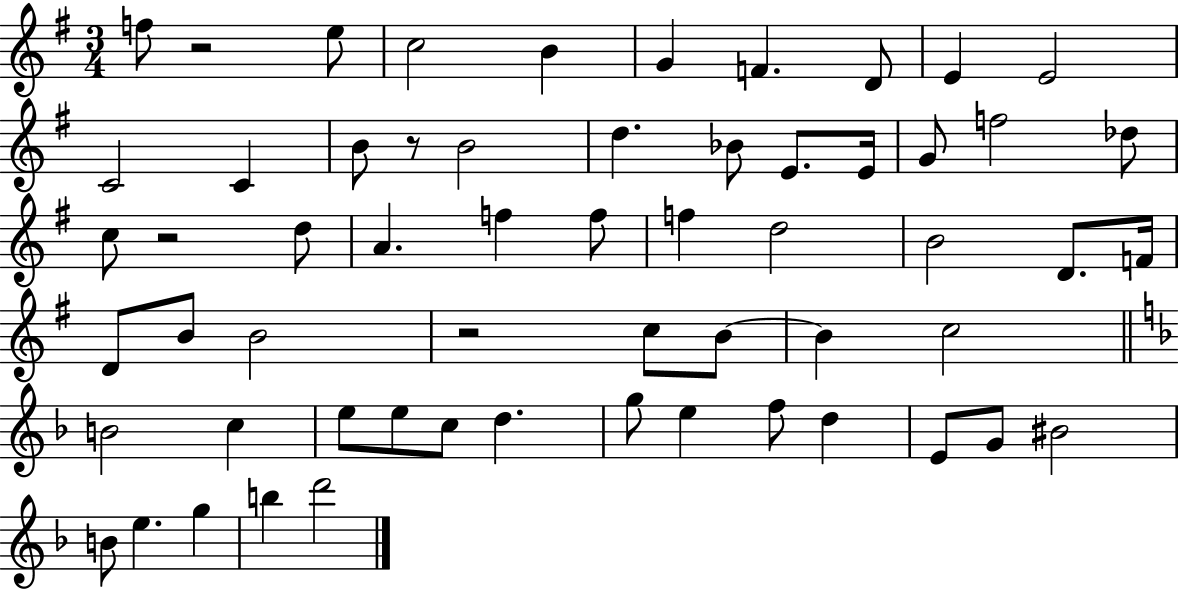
F5/e R/h E5/e C5/h B4/q G4/q F4/q. D4/e E4/q E4/h C4/h C4/q B4/e R/e B4/h D5/q. Bb4/e E4/e. E4/s G4/e F5/h Db5/e C5/e R/h D5/e A4/q. F5/q F5/e F5/q D5/h B4/h D4/e. F4/s D4/e B4/e B4/h R/h C5/e B4/e B4/q C5/h B4/h C5/q E5/e E5/e C5/e D5/q. G5/e E5/q F5/e D5/q E4/e G4/e B#4/h B4/e E5/q. G5/q B5/q D6/h